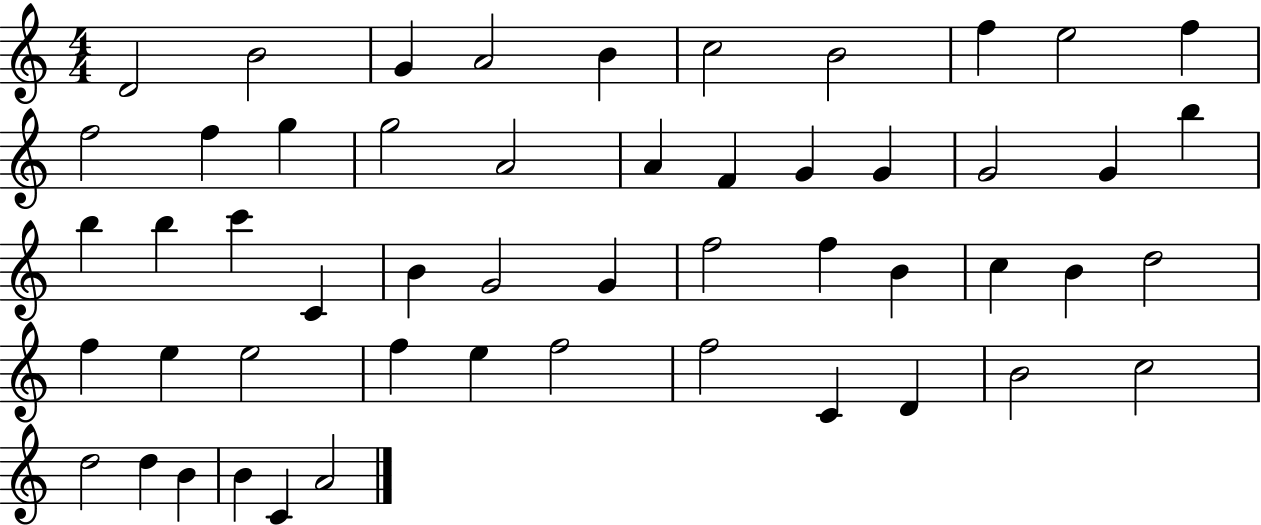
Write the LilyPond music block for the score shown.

{
  \clef treble
  \numericTimeSignature
  \time 4/4
  \key c \major
  d'2 b'2 | g'4 a'2 b'4 | c''2 b'2 | f''4 e''2 f''4 | \break f''2 f''4 g''4 | g''2 a'2 | a'4 f'4 g'4 g'4 | g'2 g'4 b''4 | \break b''4 b''4 c'''4 c'4 | b'4 g'2 g'4 | f''2 f''4 b'4 | c''4 b'4 d''2 | \break f''4 e''4 e''2 | f''4 e''4 f''2 | f''2 c'4 d'4 | b'2 c''2 | \break d''2 d''4 b'4 | b'4 c'4 a'2 | \bar "|."
}